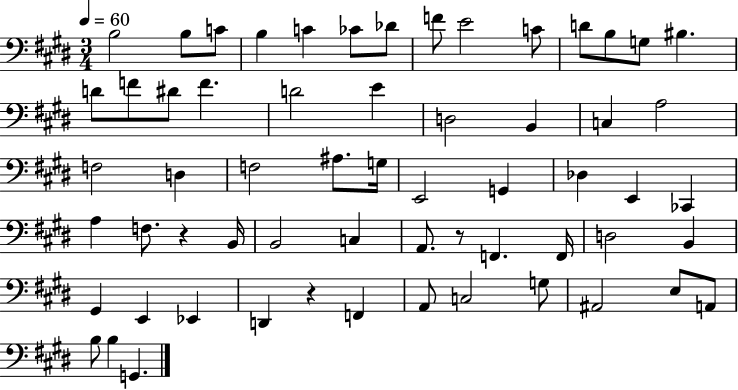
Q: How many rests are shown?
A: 3